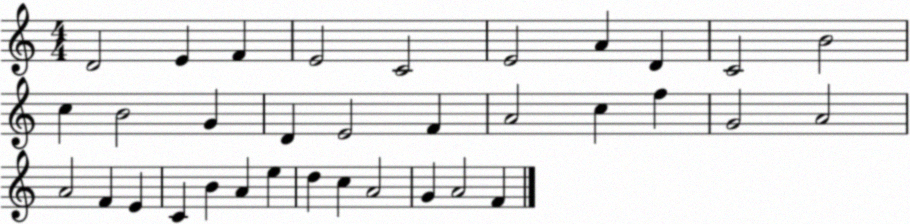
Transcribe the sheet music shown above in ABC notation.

X:1
T:
M:4/4
L:1/8
K:C
D4 E2 F2 | E4 C4 | E4 A2 D2 | C4 B4 |
c2 B4 G2 | D2 E4 F2 | A4 c2 f2 | G4 A4 |
A4 F2 E2 | C2 B2 A2 e2 | d2 c2 A4 | G2 A4 F2 |]